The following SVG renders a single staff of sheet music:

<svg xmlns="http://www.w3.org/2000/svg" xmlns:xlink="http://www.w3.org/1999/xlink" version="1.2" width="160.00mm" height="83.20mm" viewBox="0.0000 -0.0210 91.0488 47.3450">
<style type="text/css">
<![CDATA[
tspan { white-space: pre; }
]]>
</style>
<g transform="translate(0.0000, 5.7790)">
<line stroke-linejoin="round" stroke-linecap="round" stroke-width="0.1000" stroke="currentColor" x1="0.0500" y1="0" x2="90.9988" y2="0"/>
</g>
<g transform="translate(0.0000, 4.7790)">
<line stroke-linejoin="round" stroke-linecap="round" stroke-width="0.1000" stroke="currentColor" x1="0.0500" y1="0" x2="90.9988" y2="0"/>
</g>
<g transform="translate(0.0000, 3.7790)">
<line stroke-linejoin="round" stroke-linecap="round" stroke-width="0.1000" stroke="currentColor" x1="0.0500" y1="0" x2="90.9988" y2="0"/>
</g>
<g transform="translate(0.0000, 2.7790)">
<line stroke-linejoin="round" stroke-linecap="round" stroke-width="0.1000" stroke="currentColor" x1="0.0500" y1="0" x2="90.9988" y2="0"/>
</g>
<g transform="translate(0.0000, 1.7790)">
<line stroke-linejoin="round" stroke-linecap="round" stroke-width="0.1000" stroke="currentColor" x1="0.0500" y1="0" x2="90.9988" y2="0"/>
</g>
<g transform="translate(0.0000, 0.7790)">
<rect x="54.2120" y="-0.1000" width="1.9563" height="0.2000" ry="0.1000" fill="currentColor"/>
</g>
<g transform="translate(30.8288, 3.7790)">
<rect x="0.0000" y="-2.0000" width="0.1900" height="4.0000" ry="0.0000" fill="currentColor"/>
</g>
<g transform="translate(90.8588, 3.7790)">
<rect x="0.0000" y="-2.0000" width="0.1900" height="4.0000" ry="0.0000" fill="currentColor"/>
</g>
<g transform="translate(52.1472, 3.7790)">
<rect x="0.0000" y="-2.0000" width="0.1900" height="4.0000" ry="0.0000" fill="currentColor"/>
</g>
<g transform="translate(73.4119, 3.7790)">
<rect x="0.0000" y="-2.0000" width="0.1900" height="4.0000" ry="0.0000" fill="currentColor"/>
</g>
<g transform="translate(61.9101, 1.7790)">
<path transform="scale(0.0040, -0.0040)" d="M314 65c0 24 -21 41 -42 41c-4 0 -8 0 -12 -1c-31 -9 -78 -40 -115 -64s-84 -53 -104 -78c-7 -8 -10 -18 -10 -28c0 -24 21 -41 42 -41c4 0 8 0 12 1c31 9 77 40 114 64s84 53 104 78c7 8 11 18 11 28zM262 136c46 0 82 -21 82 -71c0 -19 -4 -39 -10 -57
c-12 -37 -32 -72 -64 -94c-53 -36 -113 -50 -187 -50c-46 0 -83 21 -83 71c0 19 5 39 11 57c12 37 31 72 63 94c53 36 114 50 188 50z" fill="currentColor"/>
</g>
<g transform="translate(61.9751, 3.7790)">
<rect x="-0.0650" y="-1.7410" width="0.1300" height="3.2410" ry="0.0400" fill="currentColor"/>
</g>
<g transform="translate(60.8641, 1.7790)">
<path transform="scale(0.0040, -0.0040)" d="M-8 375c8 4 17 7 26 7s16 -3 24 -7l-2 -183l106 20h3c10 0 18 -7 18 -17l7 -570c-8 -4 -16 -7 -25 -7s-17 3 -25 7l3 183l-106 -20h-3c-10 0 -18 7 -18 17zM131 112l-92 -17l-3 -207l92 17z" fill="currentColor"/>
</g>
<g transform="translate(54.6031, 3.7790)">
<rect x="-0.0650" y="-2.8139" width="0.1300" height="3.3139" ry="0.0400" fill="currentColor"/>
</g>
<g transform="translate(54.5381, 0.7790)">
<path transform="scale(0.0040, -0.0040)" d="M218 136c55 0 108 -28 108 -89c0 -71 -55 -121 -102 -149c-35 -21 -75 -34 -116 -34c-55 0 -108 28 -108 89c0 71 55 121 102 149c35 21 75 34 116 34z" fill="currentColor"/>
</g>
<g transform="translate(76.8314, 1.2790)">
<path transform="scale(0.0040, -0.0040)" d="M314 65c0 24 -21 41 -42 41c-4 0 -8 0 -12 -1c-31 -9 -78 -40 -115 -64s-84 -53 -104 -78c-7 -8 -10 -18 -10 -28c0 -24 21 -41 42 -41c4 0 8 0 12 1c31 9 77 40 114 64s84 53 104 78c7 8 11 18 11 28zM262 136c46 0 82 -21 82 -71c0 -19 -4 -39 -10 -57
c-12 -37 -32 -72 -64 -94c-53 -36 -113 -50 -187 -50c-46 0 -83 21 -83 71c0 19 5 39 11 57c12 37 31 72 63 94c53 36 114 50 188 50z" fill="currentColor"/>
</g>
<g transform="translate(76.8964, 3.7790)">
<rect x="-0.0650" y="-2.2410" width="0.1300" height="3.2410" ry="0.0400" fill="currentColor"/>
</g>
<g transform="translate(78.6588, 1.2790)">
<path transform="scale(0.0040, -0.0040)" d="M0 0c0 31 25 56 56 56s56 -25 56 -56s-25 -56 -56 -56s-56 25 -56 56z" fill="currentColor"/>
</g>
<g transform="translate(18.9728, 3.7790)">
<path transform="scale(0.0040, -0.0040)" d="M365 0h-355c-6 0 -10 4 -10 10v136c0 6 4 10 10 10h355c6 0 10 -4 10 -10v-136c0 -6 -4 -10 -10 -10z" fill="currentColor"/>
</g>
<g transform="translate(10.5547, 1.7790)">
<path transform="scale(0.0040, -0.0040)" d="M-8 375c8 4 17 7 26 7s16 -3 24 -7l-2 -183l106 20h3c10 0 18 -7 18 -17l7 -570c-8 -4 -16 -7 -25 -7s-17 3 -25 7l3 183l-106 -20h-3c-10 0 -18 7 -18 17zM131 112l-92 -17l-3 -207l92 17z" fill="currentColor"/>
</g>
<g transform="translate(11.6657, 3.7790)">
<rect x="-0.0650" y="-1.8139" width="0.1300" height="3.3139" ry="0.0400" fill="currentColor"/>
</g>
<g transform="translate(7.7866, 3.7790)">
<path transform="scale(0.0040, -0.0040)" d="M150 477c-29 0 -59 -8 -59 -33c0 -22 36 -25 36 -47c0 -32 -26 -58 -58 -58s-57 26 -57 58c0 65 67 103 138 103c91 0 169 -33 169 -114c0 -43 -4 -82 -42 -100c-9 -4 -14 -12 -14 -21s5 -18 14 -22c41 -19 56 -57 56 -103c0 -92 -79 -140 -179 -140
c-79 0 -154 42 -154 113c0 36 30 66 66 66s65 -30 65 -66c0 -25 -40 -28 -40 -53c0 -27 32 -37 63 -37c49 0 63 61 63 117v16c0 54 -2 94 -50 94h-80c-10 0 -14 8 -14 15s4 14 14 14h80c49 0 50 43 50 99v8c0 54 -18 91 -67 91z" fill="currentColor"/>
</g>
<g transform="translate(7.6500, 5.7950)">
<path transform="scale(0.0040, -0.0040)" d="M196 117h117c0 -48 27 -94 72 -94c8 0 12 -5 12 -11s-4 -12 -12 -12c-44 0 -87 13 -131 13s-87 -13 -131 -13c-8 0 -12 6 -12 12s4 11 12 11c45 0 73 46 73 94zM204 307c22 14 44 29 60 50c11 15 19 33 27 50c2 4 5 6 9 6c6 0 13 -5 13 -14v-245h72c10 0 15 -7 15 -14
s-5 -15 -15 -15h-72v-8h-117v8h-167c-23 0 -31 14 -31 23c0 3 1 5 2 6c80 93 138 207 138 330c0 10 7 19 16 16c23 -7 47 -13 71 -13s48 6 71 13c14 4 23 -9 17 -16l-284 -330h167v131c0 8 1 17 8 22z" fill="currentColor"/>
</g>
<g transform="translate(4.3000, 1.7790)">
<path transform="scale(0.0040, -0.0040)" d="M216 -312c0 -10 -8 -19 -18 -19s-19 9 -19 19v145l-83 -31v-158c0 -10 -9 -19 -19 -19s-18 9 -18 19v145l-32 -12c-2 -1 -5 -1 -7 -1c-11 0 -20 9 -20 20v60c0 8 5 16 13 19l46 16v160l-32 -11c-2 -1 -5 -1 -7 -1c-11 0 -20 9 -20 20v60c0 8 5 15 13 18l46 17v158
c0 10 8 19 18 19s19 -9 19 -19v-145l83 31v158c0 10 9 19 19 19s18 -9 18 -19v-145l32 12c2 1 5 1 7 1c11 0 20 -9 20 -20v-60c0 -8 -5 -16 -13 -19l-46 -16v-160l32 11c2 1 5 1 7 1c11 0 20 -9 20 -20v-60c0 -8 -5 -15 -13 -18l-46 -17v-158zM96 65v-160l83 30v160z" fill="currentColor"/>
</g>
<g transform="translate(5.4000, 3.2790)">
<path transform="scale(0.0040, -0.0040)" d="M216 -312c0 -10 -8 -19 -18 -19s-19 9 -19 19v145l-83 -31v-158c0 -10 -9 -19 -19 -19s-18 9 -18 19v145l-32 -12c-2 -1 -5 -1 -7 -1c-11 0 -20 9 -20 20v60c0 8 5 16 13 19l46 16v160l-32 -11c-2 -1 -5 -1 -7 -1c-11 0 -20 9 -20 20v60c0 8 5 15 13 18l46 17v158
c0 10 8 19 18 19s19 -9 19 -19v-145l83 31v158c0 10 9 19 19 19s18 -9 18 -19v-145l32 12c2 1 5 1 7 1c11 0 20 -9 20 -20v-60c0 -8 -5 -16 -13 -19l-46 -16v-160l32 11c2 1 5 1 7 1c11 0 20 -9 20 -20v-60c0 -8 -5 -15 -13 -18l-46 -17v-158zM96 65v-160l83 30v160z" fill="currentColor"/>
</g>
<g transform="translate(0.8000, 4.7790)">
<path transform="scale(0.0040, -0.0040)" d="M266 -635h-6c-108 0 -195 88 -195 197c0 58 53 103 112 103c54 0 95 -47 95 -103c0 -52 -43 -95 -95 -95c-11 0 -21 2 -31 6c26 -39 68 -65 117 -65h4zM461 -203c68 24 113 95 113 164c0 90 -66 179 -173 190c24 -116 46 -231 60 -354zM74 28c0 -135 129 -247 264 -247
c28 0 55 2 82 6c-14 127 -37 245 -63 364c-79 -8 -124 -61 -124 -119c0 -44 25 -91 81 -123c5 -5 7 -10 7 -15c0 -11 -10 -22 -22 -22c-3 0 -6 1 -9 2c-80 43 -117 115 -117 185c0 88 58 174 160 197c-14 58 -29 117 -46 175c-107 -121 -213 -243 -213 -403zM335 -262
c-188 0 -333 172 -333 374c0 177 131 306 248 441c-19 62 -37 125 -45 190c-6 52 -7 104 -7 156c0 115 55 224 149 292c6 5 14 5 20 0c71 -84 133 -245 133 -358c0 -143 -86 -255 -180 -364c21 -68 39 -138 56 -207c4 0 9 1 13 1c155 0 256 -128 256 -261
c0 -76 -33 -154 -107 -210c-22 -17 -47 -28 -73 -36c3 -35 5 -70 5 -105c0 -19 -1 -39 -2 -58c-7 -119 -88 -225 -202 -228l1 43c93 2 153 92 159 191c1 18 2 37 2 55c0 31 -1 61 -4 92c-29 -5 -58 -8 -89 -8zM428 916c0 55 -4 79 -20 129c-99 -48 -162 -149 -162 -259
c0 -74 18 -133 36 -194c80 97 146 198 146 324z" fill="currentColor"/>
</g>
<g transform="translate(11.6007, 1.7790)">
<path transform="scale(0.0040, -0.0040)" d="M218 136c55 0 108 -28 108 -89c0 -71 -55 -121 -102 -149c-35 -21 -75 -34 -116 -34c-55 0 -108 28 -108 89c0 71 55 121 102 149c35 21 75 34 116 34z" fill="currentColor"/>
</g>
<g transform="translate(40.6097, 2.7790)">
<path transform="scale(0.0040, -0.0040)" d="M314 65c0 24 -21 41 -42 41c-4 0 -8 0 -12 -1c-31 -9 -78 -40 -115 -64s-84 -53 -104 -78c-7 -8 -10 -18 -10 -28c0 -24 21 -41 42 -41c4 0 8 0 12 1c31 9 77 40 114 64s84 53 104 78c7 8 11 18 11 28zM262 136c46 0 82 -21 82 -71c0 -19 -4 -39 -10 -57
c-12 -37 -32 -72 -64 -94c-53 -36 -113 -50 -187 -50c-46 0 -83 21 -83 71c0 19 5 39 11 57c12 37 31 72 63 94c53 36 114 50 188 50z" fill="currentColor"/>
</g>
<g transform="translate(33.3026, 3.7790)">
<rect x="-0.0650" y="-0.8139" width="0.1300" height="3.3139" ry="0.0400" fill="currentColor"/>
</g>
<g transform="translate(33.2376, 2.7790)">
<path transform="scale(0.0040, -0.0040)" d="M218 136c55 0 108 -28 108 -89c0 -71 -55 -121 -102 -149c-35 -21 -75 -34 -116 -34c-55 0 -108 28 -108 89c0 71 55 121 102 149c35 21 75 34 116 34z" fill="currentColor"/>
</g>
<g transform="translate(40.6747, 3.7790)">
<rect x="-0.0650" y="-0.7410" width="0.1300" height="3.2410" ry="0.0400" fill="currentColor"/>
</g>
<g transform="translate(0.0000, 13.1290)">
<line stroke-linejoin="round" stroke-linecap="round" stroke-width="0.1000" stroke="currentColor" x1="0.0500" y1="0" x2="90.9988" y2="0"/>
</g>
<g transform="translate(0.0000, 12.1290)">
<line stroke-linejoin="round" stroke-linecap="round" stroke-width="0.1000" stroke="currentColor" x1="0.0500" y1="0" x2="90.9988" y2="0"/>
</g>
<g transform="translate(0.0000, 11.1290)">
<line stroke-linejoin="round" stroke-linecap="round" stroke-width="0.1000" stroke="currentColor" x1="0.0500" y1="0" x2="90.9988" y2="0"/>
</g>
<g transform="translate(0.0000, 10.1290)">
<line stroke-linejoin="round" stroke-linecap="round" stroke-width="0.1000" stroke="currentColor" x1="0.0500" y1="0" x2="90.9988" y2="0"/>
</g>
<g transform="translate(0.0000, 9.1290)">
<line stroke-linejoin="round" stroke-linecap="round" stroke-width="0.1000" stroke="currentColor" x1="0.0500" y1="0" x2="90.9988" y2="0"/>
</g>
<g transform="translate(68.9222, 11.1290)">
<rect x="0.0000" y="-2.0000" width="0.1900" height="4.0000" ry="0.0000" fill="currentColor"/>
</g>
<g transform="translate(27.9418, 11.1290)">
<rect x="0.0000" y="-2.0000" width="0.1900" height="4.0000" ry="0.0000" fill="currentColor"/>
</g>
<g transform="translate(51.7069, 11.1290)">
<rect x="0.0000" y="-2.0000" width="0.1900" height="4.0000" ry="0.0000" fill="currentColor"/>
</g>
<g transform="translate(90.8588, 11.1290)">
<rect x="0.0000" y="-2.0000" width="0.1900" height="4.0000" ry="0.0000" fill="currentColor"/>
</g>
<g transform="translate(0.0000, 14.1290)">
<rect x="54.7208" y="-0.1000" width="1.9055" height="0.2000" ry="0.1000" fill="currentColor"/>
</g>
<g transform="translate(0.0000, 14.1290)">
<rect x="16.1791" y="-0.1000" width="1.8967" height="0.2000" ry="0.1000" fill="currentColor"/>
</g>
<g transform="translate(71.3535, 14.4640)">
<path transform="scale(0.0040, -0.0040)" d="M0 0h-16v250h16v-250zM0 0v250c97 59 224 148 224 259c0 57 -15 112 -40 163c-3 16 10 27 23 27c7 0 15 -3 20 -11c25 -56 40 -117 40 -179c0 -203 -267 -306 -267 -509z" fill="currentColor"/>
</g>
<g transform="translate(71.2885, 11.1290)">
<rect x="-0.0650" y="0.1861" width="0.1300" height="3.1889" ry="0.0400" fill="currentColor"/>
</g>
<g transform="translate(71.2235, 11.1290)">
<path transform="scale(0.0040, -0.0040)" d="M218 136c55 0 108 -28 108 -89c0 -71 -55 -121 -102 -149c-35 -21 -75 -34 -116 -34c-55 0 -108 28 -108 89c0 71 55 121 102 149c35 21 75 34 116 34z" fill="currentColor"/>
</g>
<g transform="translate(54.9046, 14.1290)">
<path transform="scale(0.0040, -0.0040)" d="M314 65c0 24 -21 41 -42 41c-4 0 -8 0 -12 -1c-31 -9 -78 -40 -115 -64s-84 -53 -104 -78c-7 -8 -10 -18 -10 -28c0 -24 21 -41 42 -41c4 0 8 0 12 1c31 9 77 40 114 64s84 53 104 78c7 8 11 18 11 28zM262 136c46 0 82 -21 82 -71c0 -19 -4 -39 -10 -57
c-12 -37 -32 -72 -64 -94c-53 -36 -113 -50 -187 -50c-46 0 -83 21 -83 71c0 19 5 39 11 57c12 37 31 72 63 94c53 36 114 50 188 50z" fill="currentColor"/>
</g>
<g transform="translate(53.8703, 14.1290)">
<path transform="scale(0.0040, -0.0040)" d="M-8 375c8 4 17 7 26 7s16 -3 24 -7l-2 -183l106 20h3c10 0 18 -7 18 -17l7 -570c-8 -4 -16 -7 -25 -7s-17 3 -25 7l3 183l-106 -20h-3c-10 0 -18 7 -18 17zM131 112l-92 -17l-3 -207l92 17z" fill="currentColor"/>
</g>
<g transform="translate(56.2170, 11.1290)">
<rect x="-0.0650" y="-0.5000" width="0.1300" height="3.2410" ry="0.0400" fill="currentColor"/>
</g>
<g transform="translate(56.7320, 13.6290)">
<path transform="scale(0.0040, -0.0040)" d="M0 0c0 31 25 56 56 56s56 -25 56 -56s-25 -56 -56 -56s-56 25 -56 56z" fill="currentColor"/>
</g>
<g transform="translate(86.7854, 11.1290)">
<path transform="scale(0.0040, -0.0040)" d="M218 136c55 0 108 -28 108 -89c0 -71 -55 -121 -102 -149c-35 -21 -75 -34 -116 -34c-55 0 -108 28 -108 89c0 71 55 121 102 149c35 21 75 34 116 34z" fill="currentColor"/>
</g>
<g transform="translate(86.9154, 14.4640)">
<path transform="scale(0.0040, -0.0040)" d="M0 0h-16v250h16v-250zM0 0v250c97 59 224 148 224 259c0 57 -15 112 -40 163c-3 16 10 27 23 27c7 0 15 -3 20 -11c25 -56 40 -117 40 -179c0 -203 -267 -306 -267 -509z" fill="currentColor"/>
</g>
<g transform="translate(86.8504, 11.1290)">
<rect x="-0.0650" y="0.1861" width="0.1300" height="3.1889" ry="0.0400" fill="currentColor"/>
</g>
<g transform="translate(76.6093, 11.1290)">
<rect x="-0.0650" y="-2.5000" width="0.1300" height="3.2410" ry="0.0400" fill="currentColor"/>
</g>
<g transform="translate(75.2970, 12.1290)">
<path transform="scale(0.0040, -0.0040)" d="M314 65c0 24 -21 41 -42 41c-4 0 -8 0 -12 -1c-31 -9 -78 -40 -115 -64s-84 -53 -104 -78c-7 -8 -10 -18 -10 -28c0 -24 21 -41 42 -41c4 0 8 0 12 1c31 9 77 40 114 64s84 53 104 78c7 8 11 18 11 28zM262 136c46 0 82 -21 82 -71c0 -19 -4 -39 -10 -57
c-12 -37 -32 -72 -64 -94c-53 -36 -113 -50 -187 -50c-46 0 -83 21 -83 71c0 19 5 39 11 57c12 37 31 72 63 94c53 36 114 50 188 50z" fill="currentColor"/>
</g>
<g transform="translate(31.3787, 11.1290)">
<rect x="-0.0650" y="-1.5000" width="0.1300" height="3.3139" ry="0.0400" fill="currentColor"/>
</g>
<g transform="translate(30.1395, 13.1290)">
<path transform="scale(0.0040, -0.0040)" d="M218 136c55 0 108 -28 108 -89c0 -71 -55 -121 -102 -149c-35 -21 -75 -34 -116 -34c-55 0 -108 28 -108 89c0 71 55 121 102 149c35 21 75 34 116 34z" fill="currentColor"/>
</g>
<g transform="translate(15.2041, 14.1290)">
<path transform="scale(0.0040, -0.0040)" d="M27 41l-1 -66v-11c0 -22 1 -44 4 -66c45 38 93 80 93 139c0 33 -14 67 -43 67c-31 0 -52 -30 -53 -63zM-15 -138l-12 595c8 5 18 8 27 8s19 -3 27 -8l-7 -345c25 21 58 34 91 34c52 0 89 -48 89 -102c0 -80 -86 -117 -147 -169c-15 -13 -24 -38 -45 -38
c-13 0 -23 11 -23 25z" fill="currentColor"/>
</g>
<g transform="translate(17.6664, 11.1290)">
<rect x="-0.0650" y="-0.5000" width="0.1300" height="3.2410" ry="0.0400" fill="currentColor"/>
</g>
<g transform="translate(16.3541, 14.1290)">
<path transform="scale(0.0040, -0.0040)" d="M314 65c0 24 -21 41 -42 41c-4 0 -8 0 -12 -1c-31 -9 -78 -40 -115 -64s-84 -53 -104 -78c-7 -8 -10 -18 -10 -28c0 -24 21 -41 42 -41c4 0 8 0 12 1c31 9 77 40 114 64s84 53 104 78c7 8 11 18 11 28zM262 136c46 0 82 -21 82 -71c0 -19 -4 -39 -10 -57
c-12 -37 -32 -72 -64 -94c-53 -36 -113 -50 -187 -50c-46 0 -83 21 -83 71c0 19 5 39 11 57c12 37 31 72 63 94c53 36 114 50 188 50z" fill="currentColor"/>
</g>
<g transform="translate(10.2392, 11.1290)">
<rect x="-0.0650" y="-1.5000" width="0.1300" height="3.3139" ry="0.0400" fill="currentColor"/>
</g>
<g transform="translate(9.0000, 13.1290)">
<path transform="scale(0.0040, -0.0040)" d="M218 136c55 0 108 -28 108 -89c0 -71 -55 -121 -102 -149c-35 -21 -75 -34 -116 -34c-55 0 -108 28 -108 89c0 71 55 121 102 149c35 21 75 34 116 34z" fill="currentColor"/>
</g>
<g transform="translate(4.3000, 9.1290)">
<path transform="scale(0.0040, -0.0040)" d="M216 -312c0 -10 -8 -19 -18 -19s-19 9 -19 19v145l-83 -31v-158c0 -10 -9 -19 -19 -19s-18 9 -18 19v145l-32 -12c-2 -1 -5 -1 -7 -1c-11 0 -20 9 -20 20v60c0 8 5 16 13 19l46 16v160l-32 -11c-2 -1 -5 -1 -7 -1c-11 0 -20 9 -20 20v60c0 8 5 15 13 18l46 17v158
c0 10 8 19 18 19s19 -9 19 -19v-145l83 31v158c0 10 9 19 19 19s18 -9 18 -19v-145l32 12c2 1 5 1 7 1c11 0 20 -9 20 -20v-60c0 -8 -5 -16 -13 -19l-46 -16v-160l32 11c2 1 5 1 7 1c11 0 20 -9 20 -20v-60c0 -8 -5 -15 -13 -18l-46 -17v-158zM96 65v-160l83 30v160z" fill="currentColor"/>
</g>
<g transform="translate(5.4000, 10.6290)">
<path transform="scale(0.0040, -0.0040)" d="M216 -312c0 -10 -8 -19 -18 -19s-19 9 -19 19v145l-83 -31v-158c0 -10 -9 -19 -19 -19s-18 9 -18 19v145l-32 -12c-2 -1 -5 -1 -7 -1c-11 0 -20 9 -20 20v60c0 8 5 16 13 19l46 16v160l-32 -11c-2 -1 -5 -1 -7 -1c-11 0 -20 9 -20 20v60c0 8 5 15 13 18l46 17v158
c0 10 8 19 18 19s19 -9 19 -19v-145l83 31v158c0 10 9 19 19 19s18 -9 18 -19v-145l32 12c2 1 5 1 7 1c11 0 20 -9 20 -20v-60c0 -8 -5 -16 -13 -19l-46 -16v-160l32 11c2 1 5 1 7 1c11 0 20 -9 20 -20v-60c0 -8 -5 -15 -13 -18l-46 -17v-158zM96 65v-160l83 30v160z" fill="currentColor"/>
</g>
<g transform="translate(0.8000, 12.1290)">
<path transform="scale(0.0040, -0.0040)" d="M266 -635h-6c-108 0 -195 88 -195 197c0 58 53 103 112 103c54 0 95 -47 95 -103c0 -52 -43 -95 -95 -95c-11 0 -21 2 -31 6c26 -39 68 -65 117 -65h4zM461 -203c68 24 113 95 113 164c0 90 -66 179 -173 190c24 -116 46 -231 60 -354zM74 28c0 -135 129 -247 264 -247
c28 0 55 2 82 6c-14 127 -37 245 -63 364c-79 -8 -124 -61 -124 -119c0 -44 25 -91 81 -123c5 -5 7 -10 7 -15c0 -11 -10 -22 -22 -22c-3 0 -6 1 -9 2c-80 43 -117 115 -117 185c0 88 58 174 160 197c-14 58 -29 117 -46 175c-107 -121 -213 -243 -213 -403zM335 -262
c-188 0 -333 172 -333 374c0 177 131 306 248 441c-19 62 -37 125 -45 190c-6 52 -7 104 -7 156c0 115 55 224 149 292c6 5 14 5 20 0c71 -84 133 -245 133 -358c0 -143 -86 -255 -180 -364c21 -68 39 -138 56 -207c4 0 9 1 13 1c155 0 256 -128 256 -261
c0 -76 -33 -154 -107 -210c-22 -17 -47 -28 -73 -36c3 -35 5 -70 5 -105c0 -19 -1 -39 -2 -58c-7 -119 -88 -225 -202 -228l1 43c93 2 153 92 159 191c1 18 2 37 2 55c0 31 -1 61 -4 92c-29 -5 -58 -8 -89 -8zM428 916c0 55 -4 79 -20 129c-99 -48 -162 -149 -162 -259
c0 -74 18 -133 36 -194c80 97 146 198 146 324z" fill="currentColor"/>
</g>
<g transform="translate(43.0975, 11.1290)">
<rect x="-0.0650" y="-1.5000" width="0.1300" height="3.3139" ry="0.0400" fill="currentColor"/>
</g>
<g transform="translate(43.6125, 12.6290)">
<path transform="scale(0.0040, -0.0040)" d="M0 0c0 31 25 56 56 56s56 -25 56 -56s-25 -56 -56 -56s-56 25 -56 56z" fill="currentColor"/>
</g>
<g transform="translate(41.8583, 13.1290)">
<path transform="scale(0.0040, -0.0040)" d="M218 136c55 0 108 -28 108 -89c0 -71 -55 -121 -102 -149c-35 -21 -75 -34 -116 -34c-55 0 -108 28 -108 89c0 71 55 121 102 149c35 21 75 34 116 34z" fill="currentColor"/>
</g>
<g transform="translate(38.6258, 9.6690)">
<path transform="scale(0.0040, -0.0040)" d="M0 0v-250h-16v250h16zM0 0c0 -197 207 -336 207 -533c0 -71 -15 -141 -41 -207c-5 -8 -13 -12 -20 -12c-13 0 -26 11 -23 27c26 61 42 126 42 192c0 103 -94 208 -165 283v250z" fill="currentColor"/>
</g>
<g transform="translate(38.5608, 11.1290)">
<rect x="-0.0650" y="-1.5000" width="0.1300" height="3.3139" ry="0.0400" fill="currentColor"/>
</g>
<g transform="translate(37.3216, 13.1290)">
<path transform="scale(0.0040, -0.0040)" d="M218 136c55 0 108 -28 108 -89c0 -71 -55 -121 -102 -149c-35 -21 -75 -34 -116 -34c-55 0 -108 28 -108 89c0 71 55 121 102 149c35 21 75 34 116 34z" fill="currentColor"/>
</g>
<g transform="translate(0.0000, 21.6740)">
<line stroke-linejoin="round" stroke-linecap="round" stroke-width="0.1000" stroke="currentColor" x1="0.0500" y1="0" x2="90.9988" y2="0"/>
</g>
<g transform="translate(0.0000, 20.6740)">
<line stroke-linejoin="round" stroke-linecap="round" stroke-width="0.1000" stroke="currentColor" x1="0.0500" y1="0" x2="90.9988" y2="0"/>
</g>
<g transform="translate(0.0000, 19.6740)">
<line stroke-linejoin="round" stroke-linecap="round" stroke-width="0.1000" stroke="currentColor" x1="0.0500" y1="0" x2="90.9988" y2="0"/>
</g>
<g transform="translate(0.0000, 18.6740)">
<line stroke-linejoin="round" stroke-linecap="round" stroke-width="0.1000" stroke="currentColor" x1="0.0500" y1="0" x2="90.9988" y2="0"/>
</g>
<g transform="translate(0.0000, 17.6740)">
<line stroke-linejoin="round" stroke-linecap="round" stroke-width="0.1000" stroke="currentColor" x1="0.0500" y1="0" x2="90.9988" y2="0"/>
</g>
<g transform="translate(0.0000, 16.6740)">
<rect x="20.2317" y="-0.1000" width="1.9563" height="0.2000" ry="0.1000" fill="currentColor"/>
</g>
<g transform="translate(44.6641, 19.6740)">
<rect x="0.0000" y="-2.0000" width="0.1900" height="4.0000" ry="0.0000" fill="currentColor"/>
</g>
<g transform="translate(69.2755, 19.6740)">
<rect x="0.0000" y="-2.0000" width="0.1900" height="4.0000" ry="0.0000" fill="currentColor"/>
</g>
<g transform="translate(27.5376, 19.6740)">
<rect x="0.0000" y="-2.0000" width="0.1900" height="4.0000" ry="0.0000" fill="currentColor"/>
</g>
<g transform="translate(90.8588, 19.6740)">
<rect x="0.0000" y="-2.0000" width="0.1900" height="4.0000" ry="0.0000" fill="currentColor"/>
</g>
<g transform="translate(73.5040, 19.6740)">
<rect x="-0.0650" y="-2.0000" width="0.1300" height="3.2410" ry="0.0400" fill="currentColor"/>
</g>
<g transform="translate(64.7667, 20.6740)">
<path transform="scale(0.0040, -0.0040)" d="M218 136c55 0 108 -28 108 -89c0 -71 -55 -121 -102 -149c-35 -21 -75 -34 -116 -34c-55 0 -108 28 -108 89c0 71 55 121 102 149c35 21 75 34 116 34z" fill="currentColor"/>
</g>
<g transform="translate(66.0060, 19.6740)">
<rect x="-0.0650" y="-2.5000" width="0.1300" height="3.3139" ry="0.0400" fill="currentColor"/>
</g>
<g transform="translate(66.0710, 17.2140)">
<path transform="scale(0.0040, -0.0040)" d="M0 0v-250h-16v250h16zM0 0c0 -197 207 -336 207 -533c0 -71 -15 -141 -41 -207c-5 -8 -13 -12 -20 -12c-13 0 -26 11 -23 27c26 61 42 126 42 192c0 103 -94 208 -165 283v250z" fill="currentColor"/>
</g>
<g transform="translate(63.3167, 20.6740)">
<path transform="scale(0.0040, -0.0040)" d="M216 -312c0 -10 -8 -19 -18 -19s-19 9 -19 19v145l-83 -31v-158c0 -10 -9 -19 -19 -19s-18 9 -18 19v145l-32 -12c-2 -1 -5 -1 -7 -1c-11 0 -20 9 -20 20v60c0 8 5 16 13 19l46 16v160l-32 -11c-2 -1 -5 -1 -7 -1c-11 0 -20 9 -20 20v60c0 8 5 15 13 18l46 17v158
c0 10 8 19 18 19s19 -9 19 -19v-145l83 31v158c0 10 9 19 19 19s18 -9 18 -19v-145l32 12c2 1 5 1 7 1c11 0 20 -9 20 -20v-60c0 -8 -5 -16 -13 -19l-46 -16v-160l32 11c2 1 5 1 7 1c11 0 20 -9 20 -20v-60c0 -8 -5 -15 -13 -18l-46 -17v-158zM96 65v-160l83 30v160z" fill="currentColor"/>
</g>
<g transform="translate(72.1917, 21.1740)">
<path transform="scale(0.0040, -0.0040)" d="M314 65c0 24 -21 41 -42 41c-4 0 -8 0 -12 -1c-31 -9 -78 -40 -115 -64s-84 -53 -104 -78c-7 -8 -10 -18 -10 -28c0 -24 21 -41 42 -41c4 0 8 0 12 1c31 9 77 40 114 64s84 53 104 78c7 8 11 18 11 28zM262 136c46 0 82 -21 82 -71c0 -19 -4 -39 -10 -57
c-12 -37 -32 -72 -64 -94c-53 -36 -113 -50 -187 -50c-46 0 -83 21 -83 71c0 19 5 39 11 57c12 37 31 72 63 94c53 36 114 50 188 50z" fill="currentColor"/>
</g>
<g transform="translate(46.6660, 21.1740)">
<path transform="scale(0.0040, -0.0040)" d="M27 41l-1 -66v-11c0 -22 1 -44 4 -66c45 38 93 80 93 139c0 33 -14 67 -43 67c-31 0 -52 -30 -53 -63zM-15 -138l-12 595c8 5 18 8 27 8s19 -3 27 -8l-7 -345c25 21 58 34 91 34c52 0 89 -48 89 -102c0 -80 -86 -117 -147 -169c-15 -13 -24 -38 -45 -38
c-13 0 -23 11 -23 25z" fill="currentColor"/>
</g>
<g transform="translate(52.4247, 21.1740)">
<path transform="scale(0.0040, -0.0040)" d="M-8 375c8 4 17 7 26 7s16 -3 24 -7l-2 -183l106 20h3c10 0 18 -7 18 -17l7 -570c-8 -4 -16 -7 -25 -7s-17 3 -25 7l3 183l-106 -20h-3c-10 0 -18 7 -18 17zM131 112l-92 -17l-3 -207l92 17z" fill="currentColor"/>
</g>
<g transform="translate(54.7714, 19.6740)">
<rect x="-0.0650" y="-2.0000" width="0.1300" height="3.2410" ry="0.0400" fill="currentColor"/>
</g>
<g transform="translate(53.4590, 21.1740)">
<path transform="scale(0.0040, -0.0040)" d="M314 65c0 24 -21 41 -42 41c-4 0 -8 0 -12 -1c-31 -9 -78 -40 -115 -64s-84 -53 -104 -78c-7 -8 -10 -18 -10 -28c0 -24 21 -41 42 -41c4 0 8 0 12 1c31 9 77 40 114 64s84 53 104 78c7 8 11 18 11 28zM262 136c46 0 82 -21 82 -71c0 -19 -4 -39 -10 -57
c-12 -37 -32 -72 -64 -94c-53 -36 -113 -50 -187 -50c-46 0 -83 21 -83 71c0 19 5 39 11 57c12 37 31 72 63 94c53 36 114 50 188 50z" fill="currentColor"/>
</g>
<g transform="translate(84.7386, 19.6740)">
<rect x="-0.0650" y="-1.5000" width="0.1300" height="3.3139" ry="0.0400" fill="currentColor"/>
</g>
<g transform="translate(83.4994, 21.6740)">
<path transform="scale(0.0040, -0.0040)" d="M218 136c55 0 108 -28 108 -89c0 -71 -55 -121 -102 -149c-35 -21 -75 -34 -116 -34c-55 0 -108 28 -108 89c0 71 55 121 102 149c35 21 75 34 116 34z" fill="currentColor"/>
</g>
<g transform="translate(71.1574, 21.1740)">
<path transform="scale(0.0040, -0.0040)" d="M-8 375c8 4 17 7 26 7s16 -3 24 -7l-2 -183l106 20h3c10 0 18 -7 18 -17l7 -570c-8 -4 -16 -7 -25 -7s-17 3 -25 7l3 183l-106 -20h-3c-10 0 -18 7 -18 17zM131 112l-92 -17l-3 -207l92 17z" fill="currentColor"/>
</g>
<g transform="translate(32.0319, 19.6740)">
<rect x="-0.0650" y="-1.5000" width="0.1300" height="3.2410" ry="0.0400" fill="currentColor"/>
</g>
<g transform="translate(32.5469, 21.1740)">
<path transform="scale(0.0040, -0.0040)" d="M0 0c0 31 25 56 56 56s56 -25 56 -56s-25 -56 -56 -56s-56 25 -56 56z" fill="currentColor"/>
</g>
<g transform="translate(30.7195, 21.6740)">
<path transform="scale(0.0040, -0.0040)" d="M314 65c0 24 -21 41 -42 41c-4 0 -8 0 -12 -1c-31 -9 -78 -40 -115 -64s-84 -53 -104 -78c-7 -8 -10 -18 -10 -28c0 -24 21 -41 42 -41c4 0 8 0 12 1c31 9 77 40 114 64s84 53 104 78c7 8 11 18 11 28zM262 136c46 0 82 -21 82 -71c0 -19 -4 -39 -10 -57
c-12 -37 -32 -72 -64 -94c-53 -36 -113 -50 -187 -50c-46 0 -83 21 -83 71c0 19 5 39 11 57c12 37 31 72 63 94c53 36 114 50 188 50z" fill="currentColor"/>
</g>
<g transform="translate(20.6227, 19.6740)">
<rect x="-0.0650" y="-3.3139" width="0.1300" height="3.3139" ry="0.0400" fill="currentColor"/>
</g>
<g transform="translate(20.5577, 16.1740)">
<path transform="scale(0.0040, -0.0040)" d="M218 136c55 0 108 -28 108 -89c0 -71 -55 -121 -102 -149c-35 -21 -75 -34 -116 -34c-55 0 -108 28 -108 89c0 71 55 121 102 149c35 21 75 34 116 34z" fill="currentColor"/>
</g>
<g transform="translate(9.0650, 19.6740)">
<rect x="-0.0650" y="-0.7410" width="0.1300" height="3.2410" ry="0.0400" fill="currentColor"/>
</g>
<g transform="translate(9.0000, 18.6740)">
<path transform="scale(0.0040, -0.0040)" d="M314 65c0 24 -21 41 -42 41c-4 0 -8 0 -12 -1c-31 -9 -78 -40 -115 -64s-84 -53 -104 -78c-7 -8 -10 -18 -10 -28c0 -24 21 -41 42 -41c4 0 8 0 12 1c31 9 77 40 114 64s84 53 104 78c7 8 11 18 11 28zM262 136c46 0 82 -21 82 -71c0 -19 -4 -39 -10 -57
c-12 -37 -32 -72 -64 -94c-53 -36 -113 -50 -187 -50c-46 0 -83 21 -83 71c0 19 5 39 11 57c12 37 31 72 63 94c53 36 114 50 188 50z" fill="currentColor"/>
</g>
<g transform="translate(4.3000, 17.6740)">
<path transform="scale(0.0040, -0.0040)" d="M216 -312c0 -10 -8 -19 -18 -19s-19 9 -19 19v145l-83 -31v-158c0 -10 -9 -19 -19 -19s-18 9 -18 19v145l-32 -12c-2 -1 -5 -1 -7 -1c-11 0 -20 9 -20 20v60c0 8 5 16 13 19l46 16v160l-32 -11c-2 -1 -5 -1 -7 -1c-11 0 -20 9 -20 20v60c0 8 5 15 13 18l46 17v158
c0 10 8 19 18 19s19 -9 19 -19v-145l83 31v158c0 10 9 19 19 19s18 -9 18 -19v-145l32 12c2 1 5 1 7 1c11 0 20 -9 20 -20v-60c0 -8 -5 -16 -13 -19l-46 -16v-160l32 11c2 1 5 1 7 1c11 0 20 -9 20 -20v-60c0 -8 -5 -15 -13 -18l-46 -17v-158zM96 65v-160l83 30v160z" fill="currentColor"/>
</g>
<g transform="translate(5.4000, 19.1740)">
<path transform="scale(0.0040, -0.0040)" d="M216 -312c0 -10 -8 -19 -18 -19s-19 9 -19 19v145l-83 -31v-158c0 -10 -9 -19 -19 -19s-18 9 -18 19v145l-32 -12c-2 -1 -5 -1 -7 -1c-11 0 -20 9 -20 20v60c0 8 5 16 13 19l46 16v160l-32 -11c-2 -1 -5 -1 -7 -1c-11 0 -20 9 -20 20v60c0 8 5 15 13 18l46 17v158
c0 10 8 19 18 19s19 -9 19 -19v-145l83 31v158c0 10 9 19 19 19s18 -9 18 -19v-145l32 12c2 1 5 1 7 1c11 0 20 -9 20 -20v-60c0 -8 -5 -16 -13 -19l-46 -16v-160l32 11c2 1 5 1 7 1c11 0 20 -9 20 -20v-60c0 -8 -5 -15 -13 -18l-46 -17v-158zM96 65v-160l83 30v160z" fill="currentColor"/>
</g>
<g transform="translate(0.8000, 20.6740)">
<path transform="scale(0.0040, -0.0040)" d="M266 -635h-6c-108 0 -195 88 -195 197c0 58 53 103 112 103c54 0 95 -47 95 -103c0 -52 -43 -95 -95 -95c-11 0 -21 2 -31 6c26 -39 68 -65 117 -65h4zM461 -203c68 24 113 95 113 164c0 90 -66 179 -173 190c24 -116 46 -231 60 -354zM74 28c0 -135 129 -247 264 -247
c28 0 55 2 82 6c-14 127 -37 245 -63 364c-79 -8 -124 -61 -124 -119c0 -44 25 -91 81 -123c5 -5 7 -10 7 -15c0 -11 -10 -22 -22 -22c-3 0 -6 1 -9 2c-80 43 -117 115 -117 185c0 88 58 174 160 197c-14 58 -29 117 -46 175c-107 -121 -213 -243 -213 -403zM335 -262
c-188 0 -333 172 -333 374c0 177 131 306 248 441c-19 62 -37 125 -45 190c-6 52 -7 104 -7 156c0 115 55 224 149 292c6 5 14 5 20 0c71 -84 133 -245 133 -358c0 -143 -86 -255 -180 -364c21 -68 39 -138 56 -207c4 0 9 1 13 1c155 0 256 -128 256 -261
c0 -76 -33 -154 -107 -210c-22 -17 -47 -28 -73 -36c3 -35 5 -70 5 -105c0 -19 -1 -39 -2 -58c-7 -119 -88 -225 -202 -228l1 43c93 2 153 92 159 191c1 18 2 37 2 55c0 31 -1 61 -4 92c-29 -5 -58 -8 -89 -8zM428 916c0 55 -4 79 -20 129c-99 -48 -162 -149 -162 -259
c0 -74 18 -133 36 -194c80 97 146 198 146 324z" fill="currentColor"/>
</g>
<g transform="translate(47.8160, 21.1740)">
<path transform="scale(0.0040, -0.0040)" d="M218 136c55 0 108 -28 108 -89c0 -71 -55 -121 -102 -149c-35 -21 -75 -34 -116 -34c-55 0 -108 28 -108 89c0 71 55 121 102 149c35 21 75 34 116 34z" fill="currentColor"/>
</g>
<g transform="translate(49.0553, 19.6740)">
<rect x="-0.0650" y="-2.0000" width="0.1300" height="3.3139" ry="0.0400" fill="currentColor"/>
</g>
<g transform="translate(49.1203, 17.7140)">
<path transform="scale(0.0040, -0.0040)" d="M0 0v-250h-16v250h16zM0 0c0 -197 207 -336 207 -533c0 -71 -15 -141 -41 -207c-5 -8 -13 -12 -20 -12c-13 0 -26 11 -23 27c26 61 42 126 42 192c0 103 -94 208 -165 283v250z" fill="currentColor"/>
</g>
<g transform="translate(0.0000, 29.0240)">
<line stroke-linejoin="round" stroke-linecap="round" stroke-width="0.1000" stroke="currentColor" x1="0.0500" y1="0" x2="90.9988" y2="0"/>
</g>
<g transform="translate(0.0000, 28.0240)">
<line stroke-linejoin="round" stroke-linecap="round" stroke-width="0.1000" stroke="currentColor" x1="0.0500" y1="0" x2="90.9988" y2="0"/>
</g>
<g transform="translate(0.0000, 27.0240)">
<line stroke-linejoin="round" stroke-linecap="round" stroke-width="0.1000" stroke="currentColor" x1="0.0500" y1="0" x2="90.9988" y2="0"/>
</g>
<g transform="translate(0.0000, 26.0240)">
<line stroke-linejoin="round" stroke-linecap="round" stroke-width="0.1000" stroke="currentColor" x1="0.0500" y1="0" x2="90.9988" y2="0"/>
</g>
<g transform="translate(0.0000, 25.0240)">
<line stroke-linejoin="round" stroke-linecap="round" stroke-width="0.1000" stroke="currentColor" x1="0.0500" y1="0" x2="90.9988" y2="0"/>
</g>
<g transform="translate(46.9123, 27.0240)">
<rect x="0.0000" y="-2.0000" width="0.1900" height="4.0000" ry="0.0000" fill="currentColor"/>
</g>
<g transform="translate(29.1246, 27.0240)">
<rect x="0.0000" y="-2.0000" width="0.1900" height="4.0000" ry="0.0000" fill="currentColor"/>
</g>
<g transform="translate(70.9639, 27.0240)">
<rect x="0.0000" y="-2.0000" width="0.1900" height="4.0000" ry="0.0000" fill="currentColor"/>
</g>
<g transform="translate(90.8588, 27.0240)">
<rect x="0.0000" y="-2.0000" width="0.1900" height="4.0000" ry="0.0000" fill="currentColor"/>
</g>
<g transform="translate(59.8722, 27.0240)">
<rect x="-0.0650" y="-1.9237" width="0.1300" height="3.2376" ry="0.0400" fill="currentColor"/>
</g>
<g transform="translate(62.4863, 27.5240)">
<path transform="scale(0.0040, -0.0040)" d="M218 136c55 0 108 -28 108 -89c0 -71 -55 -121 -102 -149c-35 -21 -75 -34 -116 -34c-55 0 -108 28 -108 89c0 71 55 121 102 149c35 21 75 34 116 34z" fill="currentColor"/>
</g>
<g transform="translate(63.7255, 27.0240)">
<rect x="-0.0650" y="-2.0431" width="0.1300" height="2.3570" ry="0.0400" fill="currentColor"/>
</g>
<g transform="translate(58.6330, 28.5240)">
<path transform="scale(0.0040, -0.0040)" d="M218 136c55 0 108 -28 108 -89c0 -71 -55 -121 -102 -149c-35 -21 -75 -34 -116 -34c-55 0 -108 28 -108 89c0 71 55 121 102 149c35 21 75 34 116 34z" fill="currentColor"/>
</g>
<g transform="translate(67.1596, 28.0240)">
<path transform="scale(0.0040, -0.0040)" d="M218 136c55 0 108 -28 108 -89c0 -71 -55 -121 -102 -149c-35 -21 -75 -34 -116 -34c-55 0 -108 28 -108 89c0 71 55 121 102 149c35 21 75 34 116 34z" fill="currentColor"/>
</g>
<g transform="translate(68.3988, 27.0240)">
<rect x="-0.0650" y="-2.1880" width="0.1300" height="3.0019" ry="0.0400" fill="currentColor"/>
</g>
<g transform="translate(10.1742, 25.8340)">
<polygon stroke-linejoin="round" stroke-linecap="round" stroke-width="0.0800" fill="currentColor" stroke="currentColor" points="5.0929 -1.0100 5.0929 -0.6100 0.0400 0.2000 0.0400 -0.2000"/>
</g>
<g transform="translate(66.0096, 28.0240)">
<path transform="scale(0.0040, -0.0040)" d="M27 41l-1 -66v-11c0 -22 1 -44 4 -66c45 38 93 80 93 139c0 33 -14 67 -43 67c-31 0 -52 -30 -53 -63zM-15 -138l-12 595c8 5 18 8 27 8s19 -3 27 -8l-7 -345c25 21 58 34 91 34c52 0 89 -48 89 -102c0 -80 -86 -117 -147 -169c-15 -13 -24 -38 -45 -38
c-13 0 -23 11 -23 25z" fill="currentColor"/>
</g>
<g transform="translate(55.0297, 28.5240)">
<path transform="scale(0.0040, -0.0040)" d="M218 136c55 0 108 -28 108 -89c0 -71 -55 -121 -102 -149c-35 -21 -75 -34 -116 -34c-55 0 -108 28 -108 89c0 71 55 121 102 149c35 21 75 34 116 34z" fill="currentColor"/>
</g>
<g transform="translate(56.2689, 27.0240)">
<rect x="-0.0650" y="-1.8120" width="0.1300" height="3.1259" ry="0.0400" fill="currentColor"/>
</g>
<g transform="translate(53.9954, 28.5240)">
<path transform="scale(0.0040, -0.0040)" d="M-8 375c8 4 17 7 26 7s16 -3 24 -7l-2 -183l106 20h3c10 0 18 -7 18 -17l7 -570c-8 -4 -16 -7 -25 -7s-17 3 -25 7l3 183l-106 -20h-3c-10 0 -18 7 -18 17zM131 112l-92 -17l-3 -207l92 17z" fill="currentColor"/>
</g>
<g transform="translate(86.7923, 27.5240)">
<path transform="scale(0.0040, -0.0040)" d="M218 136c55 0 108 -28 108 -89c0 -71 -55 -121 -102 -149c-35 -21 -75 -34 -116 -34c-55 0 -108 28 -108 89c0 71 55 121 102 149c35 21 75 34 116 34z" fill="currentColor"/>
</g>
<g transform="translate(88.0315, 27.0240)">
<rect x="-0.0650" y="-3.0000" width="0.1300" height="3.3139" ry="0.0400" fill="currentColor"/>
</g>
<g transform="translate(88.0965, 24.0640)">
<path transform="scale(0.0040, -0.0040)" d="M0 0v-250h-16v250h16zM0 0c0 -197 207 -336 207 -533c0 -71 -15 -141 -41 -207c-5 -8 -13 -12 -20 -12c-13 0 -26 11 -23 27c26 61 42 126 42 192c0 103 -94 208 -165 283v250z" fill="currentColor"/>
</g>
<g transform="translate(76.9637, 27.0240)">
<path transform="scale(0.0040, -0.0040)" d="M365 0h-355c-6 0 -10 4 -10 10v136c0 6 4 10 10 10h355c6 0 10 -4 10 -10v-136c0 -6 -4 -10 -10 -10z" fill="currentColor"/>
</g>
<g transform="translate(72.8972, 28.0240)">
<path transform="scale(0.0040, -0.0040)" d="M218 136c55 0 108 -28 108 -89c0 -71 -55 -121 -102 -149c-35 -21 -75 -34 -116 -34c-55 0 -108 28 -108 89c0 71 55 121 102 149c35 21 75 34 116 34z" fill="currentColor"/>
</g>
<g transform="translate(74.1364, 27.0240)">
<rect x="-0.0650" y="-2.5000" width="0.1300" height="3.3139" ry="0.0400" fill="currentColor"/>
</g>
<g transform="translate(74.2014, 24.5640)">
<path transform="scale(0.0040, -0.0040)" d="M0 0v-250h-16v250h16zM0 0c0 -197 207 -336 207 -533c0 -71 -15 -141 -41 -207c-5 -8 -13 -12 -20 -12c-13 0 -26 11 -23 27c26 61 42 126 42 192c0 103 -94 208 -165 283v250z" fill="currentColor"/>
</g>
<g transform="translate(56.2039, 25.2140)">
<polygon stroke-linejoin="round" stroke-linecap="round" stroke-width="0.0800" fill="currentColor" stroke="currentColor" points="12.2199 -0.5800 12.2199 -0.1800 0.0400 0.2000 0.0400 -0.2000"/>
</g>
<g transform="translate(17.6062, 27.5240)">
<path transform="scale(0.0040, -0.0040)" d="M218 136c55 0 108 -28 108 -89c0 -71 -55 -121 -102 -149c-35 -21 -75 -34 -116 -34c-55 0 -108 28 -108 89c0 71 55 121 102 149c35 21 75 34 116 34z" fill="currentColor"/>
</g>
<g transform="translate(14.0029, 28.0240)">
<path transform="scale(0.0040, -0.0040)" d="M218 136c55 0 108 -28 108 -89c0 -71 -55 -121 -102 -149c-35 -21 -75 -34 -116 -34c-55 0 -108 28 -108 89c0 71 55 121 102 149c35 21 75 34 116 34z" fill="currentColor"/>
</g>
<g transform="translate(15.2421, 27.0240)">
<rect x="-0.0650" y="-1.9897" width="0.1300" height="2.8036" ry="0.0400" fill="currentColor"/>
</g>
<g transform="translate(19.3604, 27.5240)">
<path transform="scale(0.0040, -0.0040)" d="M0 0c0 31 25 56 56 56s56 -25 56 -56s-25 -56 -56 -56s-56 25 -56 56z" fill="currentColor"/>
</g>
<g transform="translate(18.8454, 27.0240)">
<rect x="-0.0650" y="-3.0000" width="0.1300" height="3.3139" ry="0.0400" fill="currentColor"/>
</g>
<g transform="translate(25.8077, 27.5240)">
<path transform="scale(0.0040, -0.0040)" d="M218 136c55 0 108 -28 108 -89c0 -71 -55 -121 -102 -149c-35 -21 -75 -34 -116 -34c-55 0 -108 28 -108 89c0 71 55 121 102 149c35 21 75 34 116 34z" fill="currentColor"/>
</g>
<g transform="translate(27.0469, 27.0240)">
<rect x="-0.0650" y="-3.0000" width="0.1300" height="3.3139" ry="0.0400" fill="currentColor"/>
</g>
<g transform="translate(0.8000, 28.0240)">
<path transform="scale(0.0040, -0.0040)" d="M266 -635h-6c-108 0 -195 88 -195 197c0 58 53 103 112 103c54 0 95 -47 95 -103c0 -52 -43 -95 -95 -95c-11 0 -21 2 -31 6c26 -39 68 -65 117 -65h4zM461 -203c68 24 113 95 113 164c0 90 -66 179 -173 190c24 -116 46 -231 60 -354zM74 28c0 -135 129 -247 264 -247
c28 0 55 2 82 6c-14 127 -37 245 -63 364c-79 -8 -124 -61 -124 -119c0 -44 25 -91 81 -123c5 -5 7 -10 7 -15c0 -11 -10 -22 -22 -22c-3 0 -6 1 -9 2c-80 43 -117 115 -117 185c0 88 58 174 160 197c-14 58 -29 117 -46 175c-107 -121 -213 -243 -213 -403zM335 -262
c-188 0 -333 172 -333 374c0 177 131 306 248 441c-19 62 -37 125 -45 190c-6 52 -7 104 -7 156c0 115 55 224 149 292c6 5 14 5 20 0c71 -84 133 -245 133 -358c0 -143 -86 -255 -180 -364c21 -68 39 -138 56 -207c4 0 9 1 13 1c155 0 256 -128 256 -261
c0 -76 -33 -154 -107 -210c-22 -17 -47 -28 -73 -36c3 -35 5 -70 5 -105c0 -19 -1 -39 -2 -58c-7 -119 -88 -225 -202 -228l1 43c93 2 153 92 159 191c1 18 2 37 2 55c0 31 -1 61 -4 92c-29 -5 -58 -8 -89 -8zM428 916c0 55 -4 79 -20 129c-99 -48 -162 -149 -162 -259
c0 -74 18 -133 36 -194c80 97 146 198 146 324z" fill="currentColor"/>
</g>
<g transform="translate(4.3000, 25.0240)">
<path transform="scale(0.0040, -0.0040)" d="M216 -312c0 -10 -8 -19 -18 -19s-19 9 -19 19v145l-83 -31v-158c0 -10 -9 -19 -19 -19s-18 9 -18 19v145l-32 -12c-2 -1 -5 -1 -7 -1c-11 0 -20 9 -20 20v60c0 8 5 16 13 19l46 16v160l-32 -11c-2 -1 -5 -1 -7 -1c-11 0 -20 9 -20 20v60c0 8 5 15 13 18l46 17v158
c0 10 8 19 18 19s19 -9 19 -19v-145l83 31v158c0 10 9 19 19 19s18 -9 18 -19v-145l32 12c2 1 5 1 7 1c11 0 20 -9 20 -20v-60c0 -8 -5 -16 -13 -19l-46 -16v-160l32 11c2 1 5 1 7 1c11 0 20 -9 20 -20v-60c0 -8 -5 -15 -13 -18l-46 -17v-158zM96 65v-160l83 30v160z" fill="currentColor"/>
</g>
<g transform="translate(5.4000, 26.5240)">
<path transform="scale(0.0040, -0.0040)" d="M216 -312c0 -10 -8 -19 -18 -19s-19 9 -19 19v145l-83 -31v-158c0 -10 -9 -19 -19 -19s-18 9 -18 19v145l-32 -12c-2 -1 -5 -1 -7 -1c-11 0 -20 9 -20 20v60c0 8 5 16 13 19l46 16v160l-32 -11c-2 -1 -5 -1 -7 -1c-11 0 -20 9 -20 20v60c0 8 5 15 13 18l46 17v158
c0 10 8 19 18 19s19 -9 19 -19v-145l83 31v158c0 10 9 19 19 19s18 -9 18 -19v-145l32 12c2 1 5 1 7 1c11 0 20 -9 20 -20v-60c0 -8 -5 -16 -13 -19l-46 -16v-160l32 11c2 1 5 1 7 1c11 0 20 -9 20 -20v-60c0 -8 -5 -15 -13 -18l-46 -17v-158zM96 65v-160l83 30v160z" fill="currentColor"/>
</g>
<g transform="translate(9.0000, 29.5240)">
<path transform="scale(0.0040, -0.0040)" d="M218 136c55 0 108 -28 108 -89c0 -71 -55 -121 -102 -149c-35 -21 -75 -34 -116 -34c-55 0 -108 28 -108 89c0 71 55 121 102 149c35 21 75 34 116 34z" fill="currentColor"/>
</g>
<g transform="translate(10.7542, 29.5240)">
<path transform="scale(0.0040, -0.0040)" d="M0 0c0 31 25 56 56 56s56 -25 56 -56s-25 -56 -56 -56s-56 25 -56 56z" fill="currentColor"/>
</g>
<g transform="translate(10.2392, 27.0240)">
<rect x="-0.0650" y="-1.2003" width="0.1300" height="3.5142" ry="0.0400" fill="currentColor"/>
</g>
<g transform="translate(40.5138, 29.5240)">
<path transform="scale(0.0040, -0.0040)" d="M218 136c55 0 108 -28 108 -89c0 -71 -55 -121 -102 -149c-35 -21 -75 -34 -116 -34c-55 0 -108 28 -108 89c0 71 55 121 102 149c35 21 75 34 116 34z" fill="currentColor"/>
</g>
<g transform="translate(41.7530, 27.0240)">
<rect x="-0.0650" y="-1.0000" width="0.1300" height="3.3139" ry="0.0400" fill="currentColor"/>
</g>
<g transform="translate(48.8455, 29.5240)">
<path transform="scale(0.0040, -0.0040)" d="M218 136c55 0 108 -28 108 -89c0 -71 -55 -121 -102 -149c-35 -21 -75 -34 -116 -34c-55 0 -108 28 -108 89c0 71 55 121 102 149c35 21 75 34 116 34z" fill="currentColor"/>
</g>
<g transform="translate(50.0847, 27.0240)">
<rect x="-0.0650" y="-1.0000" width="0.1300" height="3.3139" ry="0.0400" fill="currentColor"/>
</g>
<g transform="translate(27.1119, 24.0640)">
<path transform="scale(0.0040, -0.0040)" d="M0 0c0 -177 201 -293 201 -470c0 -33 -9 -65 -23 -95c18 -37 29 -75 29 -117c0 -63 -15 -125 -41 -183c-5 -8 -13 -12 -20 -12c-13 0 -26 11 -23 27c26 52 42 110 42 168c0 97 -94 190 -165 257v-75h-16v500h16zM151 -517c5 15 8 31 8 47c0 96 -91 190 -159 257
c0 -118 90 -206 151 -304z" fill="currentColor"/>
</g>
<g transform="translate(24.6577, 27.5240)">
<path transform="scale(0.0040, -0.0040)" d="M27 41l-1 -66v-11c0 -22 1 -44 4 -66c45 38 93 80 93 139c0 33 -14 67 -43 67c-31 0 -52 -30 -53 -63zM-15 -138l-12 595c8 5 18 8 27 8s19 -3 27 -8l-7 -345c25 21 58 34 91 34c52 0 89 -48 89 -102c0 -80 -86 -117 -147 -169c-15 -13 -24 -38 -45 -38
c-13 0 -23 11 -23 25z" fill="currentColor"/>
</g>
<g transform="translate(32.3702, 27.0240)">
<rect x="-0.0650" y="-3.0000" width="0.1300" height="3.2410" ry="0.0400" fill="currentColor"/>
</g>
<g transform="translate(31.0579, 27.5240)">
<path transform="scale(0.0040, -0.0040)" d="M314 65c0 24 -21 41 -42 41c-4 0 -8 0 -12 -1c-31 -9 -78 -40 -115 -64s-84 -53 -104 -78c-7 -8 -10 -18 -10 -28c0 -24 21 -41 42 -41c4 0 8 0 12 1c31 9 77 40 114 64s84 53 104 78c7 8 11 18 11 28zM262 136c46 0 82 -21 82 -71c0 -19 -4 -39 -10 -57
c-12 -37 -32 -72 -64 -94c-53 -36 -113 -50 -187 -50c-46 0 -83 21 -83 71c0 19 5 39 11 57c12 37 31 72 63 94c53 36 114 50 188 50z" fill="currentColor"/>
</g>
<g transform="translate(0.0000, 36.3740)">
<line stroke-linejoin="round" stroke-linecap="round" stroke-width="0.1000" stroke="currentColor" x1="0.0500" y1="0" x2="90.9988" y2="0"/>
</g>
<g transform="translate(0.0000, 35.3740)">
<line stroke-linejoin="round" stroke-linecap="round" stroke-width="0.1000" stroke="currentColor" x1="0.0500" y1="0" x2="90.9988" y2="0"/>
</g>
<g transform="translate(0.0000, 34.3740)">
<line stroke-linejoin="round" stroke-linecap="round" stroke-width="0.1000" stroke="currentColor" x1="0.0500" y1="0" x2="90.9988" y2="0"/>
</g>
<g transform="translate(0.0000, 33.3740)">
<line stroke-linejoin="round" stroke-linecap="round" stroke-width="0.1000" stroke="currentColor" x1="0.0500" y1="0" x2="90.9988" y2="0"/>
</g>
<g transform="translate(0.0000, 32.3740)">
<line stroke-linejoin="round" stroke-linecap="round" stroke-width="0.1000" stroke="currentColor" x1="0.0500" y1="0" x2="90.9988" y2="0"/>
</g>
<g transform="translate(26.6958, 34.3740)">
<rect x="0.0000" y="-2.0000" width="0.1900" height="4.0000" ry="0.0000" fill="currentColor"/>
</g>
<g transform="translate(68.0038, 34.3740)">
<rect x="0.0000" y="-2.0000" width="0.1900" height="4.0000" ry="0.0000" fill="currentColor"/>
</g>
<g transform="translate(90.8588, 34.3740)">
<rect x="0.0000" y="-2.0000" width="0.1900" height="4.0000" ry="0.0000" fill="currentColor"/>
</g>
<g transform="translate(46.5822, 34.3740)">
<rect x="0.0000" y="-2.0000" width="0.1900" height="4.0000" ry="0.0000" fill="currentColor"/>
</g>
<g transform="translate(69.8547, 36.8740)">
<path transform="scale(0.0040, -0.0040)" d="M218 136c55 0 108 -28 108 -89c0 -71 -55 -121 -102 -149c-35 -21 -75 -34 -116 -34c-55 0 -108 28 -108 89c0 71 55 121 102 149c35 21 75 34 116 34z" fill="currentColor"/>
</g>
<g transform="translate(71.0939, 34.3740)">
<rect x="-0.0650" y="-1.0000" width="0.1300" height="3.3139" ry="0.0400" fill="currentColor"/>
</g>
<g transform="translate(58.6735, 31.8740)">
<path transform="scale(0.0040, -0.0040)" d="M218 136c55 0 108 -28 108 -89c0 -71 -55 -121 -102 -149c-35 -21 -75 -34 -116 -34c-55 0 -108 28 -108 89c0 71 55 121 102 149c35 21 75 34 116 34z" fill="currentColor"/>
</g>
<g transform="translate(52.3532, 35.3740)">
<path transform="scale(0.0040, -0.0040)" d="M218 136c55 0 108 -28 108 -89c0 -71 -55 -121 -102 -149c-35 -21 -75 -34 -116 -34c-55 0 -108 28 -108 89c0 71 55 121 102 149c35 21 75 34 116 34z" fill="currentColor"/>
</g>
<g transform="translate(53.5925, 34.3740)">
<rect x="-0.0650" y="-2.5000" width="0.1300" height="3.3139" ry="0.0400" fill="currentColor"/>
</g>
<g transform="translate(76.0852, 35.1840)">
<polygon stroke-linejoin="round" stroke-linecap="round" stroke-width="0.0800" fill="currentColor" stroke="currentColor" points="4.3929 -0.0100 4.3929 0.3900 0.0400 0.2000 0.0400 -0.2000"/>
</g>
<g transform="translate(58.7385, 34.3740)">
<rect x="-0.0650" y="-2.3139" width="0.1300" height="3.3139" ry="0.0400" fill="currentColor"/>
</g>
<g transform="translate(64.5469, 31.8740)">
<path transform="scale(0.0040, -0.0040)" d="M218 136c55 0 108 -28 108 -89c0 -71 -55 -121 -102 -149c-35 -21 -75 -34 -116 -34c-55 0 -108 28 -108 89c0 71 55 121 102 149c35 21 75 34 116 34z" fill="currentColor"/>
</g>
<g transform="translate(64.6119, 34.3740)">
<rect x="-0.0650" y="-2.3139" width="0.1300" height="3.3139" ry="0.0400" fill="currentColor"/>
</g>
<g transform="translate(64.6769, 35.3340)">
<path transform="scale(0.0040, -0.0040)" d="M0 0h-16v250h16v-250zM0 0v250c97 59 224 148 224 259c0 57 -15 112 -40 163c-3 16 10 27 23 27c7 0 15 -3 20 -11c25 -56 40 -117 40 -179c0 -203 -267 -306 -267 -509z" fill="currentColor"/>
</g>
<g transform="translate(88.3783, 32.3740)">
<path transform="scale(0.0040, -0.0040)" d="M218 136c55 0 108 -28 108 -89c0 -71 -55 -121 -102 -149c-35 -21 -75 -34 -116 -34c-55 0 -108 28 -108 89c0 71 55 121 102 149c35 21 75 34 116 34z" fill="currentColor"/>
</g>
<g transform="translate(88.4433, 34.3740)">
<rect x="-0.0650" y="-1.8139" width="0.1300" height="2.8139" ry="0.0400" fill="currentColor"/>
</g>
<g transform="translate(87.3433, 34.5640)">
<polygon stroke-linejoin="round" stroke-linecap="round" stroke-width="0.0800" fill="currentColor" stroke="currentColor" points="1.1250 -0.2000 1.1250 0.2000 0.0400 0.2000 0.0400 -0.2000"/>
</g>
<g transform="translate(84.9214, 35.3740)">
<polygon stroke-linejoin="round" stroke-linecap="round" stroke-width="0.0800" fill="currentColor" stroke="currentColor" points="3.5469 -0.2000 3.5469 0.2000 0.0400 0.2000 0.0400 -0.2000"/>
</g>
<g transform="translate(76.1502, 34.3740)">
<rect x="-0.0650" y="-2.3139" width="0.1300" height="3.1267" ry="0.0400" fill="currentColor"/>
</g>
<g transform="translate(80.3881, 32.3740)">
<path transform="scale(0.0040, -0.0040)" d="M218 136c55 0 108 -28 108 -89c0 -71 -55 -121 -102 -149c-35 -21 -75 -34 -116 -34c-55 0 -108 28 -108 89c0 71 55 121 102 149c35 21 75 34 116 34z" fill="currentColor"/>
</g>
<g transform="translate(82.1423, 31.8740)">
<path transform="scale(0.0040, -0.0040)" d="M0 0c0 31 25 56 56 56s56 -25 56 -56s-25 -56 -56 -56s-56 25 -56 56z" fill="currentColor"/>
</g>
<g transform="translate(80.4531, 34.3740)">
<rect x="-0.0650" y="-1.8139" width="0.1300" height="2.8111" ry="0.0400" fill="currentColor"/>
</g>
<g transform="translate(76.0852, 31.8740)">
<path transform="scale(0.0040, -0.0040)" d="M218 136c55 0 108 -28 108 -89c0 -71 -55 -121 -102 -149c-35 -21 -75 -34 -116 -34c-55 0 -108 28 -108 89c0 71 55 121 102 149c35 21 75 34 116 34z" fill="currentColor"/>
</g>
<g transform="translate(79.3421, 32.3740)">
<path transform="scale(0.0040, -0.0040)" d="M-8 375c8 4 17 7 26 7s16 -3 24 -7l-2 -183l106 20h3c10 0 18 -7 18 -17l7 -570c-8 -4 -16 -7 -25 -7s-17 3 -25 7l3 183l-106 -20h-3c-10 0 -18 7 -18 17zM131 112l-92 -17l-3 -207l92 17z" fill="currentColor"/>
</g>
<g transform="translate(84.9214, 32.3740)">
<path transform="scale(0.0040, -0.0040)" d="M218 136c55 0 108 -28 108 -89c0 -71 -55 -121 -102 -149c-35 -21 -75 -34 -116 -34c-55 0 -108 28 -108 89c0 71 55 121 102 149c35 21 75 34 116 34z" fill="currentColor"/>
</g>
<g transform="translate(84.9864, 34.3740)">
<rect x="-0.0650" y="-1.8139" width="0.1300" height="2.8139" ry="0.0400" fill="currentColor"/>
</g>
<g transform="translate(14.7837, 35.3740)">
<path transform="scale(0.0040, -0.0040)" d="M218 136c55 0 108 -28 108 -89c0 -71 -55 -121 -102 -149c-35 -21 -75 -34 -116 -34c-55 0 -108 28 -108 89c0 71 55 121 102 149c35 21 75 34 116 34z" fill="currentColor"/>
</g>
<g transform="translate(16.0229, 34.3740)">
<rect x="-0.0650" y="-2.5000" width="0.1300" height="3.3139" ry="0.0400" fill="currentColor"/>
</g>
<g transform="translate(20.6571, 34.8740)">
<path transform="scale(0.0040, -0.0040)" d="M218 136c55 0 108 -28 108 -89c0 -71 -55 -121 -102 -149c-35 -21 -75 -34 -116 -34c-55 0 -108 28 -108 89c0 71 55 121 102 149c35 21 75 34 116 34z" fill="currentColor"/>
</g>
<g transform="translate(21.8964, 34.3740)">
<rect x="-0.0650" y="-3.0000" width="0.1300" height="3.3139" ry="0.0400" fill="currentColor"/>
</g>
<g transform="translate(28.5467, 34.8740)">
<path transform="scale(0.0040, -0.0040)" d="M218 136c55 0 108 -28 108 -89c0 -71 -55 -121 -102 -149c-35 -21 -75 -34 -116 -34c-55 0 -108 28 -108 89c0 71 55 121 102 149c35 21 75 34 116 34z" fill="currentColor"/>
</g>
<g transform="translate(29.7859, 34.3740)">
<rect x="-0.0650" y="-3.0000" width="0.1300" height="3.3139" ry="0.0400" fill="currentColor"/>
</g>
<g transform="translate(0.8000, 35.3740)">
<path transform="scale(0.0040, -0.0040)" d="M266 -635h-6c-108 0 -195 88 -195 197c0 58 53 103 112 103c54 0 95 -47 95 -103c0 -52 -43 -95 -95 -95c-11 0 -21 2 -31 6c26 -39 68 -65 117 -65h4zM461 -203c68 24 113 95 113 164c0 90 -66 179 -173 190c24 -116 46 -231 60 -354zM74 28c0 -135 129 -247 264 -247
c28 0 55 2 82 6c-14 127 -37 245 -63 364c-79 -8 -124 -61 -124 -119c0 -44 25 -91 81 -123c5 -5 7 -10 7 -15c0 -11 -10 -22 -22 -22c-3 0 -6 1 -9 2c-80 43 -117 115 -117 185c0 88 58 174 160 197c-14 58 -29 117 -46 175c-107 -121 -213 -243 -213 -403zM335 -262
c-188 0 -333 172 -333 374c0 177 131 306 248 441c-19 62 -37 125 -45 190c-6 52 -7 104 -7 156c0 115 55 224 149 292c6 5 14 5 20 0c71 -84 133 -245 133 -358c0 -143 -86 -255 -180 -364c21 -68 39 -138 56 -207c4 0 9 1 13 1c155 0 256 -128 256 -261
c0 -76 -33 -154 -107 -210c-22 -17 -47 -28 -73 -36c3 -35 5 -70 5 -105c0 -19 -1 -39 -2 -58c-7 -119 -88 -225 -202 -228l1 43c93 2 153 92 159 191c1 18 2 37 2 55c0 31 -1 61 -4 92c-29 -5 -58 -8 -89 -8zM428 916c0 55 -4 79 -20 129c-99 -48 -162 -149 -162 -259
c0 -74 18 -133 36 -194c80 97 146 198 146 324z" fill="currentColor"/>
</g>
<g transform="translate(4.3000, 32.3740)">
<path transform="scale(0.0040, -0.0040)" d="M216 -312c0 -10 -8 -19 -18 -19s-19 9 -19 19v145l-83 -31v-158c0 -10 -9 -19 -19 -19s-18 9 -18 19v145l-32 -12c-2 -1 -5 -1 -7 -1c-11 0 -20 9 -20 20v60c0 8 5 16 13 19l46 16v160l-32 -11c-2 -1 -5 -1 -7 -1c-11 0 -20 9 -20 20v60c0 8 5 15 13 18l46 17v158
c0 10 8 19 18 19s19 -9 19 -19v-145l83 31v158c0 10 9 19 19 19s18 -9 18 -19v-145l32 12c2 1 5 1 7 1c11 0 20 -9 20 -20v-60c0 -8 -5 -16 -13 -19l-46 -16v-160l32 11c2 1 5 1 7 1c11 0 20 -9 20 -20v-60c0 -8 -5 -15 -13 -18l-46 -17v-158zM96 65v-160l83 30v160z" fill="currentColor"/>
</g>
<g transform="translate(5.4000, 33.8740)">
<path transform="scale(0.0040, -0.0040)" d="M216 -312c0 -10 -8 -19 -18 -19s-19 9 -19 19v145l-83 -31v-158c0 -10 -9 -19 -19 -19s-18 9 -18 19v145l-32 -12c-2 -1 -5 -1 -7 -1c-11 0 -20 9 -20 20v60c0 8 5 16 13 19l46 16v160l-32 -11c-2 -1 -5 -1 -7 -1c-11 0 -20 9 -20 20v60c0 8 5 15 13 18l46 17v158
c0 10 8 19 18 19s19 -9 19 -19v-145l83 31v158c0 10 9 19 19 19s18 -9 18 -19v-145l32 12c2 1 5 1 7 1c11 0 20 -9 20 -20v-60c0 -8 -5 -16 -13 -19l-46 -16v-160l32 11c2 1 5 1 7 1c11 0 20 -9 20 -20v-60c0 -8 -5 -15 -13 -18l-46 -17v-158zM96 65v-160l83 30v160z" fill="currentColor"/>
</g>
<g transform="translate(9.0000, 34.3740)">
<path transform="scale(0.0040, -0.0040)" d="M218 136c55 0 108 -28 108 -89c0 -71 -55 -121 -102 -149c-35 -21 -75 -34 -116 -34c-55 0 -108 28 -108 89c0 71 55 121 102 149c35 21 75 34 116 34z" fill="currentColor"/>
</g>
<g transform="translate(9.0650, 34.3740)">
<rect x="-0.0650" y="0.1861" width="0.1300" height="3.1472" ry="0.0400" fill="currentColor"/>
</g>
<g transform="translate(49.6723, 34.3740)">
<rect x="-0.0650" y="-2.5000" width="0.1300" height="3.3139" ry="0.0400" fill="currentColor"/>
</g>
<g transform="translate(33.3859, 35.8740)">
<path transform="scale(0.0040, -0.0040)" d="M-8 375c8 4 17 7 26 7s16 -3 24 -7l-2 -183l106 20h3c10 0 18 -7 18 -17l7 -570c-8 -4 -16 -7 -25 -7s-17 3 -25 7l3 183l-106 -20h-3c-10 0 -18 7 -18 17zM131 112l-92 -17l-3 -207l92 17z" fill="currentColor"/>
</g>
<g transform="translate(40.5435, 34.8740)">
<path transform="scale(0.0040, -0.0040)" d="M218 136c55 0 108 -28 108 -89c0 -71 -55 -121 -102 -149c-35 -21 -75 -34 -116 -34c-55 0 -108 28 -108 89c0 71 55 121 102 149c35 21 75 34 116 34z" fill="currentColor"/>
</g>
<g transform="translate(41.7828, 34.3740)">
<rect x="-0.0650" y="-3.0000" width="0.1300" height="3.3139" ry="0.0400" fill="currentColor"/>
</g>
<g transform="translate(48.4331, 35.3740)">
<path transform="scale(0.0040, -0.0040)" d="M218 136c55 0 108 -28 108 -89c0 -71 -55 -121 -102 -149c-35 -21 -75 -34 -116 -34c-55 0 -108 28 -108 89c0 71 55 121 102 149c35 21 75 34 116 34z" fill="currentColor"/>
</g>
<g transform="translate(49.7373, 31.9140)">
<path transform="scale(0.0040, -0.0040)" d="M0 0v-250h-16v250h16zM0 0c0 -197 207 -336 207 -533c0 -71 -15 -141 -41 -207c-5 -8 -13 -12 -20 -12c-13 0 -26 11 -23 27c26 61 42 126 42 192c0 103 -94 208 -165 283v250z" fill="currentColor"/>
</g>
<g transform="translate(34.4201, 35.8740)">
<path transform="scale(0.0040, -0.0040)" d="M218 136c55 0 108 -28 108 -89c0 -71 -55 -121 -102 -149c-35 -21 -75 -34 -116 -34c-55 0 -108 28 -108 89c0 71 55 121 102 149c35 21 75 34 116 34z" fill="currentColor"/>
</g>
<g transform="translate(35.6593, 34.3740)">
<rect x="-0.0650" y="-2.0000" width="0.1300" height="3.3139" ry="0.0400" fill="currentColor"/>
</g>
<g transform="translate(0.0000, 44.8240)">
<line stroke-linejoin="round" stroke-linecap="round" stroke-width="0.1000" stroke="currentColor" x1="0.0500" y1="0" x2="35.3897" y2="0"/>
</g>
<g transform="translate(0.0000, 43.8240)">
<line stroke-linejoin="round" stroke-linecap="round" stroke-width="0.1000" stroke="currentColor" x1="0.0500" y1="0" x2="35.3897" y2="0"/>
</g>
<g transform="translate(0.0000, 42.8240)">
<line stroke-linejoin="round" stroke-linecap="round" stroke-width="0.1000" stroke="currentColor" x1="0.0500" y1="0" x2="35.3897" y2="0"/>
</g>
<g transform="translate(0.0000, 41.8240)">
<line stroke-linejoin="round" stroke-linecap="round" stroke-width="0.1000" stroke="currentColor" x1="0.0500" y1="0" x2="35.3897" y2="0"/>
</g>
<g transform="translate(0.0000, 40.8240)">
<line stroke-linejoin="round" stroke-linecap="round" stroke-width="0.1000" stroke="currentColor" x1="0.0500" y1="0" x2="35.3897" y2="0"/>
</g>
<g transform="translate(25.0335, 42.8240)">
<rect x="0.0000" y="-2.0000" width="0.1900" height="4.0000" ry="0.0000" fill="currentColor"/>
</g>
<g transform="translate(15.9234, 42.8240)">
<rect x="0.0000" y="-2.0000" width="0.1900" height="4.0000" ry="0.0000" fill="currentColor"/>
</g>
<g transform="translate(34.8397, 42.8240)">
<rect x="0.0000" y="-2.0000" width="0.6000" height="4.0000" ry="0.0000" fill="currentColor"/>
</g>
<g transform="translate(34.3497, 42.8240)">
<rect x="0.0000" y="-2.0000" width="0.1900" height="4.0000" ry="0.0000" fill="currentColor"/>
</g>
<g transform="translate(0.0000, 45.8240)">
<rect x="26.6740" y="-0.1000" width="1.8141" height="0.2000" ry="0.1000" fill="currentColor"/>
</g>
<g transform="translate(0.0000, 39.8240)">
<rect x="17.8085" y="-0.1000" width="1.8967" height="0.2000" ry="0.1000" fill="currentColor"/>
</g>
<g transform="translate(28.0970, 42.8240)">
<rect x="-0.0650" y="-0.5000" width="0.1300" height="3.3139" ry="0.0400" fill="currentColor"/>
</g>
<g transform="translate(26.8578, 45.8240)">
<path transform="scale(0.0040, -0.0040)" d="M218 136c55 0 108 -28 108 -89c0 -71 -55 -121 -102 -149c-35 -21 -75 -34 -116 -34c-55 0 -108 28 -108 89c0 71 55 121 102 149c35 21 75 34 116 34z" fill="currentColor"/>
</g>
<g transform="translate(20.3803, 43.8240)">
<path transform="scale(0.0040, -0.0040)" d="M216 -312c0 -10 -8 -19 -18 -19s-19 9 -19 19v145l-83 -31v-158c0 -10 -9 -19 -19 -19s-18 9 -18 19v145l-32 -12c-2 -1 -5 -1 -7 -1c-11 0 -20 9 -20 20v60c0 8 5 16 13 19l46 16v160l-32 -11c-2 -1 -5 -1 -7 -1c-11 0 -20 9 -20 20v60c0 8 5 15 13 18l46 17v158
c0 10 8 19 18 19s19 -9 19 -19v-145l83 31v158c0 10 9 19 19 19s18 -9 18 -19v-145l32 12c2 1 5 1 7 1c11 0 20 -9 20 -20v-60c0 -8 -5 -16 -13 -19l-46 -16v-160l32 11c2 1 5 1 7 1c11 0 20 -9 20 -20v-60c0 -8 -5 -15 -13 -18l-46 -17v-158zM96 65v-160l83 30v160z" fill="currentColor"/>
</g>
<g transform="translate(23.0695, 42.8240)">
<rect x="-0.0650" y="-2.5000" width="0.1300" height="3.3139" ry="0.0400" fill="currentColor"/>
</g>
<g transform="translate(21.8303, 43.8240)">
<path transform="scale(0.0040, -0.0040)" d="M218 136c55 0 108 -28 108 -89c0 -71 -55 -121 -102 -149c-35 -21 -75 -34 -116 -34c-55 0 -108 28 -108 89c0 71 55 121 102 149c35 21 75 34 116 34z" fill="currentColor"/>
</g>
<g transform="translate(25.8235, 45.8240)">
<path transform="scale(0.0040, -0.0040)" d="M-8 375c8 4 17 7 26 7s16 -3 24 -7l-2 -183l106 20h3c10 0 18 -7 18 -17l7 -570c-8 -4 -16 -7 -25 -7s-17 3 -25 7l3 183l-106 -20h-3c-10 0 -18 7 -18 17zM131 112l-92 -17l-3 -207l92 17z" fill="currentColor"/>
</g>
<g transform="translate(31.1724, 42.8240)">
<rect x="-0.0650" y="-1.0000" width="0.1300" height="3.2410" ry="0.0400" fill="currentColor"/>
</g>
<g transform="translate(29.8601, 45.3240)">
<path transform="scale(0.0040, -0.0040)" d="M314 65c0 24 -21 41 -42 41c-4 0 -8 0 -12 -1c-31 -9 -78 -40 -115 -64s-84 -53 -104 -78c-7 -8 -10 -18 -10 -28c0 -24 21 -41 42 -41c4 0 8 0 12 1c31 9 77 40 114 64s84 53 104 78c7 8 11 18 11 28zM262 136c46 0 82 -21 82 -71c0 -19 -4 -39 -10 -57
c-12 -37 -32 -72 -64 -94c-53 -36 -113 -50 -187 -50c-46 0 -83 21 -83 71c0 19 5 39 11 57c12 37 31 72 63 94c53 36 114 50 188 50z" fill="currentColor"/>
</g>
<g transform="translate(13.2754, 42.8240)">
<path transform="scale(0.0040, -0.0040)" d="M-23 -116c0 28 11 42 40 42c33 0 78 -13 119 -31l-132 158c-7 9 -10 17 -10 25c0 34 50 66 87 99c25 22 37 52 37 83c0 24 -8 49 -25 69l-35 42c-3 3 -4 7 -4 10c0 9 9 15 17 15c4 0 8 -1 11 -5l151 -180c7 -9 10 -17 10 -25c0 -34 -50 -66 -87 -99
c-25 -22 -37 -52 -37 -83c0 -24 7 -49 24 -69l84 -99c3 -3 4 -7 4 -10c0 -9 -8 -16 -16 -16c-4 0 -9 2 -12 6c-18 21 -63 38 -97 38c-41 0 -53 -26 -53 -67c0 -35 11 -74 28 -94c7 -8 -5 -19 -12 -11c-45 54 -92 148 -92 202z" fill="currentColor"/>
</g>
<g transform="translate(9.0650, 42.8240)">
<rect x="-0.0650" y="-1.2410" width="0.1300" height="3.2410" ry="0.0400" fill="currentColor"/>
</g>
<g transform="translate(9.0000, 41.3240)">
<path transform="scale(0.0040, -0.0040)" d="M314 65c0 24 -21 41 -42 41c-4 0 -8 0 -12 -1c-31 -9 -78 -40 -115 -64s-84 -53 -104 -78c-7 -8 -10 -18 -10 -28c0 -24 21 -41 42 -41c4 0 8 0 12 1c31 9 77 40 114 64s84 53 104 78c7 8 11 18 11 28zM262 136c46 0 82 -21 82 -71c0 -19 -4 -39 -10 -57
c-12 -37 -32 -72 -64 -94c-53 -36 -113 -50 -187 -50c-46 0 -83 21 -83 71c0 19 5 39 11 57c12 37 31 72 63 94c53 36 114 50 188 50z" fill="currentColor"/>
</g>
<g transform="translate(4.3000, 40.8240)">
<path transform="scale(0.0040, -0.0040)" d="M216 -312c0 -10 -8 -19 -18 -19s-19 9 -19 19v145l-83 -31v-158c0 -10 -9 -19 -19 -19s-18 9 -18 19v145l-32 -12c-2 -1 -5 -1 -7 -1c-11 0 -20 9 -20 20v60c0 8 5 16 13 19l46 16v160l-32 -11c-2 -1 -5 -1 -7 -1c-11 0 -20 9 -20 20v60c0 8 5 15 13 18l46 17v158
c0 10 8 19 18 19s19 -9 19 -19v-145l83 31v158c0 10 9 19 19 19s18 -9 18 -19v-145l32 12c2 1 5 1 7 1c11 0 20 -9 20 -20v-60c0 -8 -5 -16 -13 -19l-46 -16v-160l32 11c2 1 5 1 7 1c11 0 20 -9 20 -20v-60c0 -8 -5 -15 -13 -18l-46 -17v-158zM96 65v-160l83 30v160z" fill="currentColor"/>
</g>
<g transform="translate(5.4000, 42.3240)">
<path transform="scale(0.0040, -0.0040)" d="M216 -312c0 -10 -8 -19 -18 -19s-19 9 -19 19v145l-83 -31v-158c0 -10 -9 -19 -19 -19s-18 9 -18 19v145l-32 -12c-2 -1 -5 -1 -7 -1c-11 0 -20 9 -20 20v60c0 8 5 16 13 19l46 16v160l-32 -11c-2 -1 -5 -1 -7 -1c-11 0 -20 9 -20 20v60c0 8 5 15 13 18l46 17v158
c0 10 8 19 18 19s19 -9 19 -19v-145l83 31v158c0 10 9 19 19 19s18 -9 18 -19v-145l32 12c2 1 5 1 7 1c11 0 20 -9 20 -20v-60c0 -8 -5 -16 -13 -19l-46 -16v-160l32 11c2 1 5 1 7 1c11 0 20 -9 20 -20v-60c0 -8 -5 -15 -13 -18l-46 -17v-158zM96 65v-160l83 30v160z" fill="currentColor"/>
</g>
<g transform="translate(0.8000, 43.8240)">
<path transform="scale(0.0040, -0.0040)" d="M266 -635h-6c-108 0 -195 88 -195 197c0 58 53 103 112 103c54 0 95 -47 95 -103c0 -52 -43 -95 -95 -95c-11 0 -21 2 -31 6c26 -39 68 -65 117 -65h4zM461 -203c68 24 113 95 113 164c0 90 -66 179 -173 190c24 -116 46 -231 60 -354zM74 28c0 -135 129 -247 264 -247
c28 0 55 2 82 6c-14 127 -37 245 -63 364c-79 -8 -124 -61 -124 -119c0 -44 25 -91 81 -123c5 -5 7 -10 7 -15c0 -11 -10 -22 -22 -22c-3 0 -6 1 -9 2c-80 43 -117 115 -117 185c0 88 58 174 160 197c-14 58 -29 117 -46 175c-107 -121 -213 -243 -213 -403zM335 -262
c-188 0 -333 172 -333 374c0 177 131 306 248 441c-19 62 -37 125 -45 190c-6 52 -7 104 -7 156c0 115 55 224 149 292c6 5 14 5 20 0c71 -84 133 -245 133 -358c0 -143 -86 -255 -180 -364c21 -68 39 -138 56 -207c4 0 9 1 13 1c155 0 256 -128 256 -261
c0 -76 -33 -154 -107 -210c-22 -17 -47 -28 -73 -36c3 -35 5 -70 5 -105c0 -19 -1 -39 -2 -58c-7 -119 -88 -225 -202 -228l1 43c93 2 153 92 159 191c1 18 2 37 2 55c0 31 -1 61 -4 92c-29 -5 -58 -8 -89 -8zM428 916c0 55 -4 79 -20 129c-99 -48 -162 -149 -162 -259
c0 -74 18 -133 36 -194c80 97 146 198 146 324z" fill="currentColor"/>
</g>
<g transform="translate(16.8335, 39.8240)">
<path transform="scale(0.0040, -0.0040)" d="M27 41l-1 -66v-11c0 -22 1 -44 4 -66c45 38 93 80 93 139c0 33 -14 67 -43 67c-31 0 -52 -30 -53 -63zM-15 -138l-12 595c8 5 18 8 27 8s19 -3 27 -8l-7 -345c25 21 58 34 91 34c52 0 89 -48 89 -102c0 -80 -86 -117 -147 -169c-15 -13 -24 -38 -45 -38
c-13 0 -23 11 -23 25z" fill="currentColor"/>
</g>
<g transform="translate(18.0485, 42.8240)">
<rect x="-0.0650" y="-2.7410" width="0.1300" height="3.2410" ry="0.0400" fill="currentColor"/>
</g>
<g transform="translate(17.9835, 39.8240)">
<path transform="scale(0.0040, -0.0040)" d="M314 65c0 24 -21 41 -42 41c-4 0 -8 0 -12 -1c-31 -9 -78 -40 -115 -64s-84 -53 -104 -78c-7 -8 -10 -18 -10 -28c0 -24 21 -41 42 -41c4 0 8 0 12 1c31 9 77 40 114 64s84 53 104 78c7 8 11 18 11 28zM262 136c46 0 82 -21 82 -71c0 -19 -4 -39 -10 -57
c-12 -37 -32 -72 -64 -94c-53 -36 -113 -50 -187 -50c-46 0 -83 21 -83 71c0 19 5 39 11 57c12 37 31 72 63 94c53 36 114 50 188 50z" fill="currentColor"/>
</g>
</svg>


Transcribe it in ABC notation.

X:1
T:
M:3/4
L:1/8
K:D
=f2 z4 | d2 d4 | a2 =f4 | g6 |
E2 _C4 | E2 E E3 | =C6 | B G4 B |
d4 b2 | E6 | _F =F4 ^G | =F4 E2 |
D3/2 G A3 _A/2 | A4 D2 | D2 =F =F A _G | G z4 A |
B2 G2 A2 | A2 =F2 A2 | G G2 g2 g | D2 g =f3/2 =f =f/2 |
e4 z2 | _a4 ^G2 | =C2 D4 |]